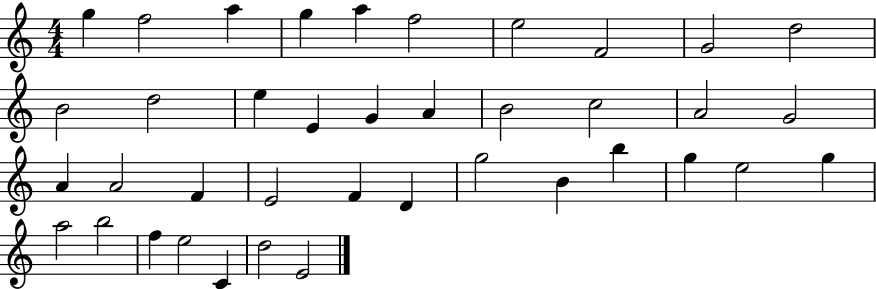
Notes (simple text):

G5/q F5/h A5/q G5/q A5/q F5/h E5/h F4/h G4/h D5/h B4/h D5/h E5/q E4/q G4/q A4/q B4/h C5/h A4/h G4/h A4/q A4/h F4/q E4/h F4/q D4/q G5/h B4/q B5/q G5/q E5/h G5/q A5/h B5/h F5/q E5/h C4/q D5/h E4/h